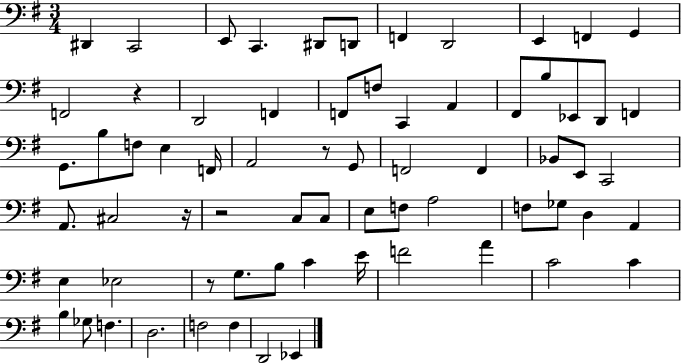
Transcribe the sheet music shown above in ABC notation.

X:1
T:
M:3/4
L:1/8
K:G clef=bass
^D,,2 C,,4 | E,, C,,3 ^D,, =D,, | =F,,2 D,,4 | E,,2 =F,,2 G,,2 |
=F,,4 z2 | D,,4 =F,,2 | =F,, =F, C,,2 A,,2 | F,, B, _E,, D,, =F,,2 |
G,,3/2 B, =F, E,2 =F,,/2 | A,,4 z G,, | =F,,4 =F,,2 | _B,, E,, C,,4 |
A,,3/2 ^C,4 z/2 | z4 C, C, | E, =F, A,4 | =F, _G, D,2 A,,2 |
E,2 _E,4 | z G,3/2 B, C2 E/2 | =F4 A2 | C4 C2 |
B,2 _G, =F,3 | D,6 | =F,4 =F,2 | D,,4 _E,,2 |]